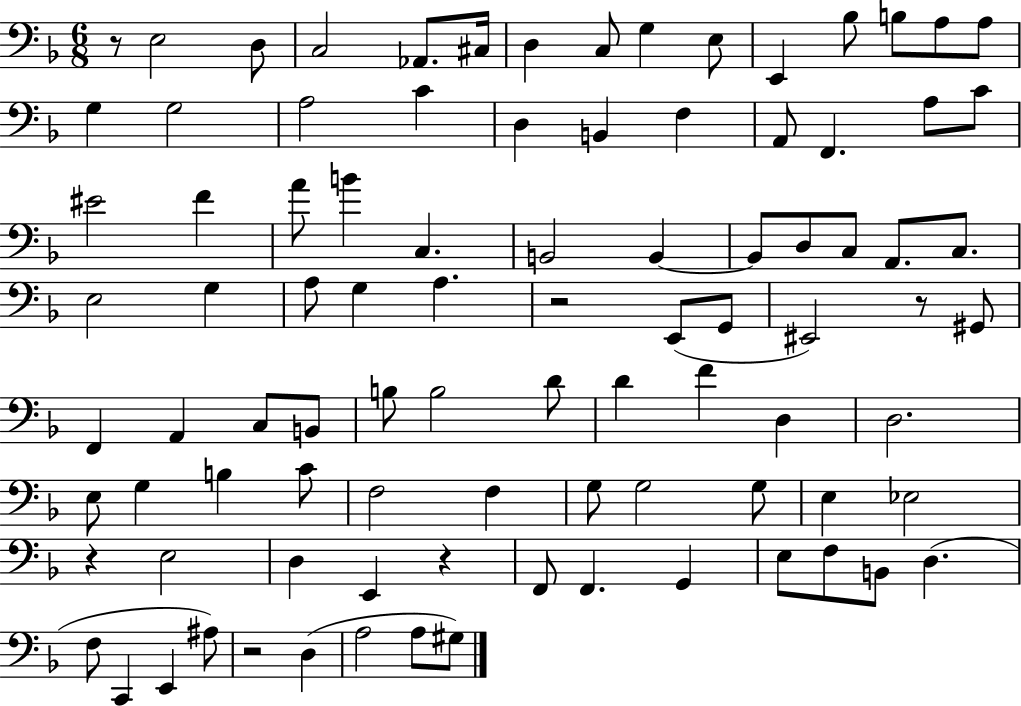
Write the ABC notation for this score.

X:1
T:
M:6/8
L:1/8
K:F clef=bass
z E,4 D, | C,4 _A,,3/2 ^C,/2 | D,2 C, G,2 E, | E,,2 B, =B, A, A, |
G,2 G,4 | A,4 C2 | D,2 =B,,2 F,2 | A,, F,,3 A, C |
^E4 F2 | A =B2 C,3 | =B,,4 =B,,2- | =B,, D, C, A,,3/2 C,3/2 |
E,4 G,2 | A, G,2 A,3 | z4 (E,, G,, | ^E,,4) z ^G,, |
F,,2 A,,2 C, =B,, | =B, =B,4 D | D2 F2 D,2 | D,6 |
E, G,2 =B,2 C | F,4 F,2 | G, G,4 G, | E,2 _E,4 |
z2 E,4 | D,2 E,,2 z2 | F,, F,,3 G,,2 | E, F, =B,, (D,3 |
F, C,,2 E,,2 ^A,) | z4 (D,2 | A,4 A, ^G,) |]